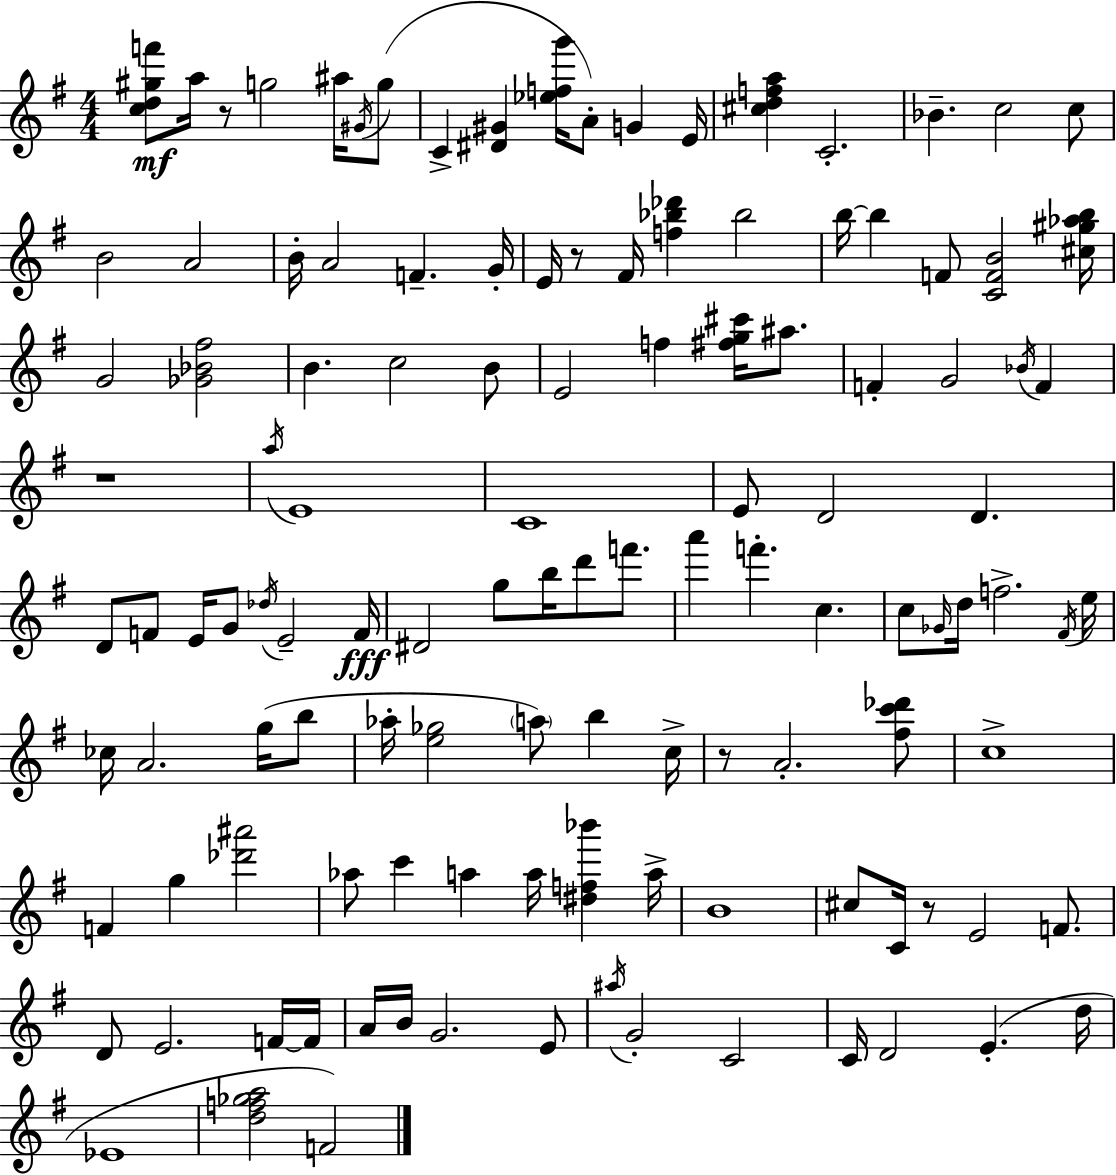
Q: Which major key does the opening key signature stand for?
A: G major